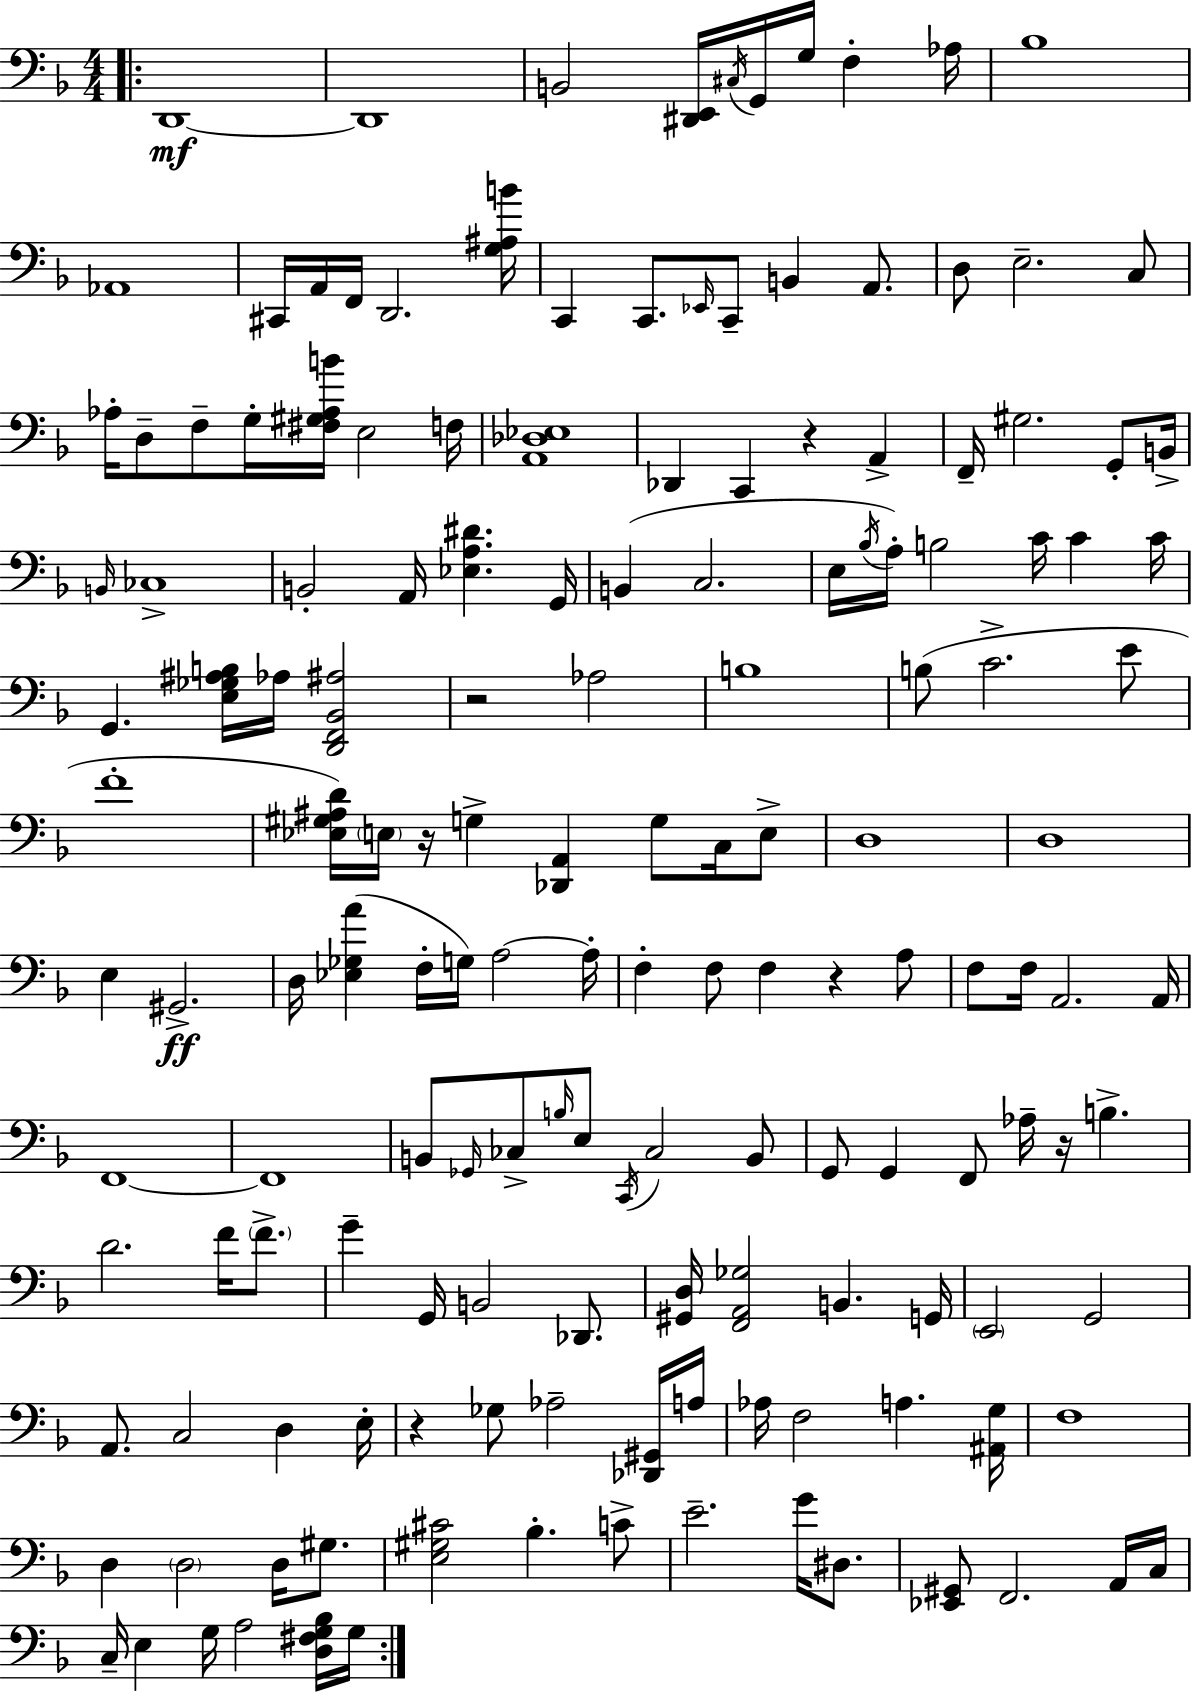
X:1
T:
M:4/4
L:1/8
K:Dm clef=bass
|: !mf!D,,8- | D,,8 | =B,,4 [^D,,E,,]/2 {/^C,/2} G,,/2 G,/2 .F,2 _A,/2 | B,8 |
_A,,8 | ^C,,/2 A,,/2 F,,/2 D,,6 [G,^A,=B]/2 | C,,2 C,,3/2 {_E,,/2} !tenuto!C,, =B,,2 A,,3/2 | D, !tenuto!E,6 C, |
._A,/2 !tenuto!D, !tenuto!F, .G,/2 [^F,^G,_A,=B]/2 E,4 =F,/2 | [A,,_D,_E,]8 | _D,,2 C,,2 z2 !accent!A,,2 | !tenuto!F,,/2 ^G,6 .=G,, !accent!=B,,/2 |
{=B,,/2} !accent!_C,8 | .=B,,4 A,,/2 [_E,A,^D]3 G,,/2 | (=B,,2 C,6 | E,/2 {/B,/2} .A,/2) =B,4 C/2 C2 C/2 |
G,,3 [E,_G,^A,=B,]/2 _A,/2 [D,,F,,_B,,^A,]4 | z4 _A,4 | =B,8 | (=B, !accent!C6 E |
.F8 | [_E,^G,^A,D]/2) =E,/2 z/2 !accent!=G,2 [_D,,=A,,]2 =G, C,/2 !accent!=E, | D,8 | D,8 |
E,2 !ff!!accent!^G,,6 | D,/2 ([_E,_G,A]2 .F,/2 =G,/2) A,4- .A,/2 | .F,2 F, F,2 z2 A, | F, F,/2 A,,6 A,,/2 |
F,,8- | F,,8 | =B,, {_G,,/2} !accent!_C, {=B,/2} E, {/=C,,/2} _C,4 =B,, | G,, G,,2 F,, !tenuto!_A,/2 z/2 !accent!=B,3 |
D6 F/2 !accent!F3/2 | !tenuto!G2 G,,/2 =B,,4 _D,,3/2 | [^G,,D,]/2 [F,,A,,_G,]4 =B,,3 =G,,/2 | E,,4 G,,4 |
A,,3/2 C,4 D,2 .E,/2 | z2 _G, !tenuto!_A,4 [_D,,^G,,]/2 =A,/2 | _A,/2 F,4 =A,3 [^A,,G,]/2 | F,8 |
D,2 D,4 D,/2 ^G,3/2 | [E,^G,^C]4 .B,3 !accent!=C | !tenuto!E6 G/2 ^D,3/2 | [_E,,^G,,] F,,6 A,,/2 C,/2 |
!tenuto!C,/2 E,2 G,/2 A,4 [D,^F,G,B,]/2 G,/2 :|